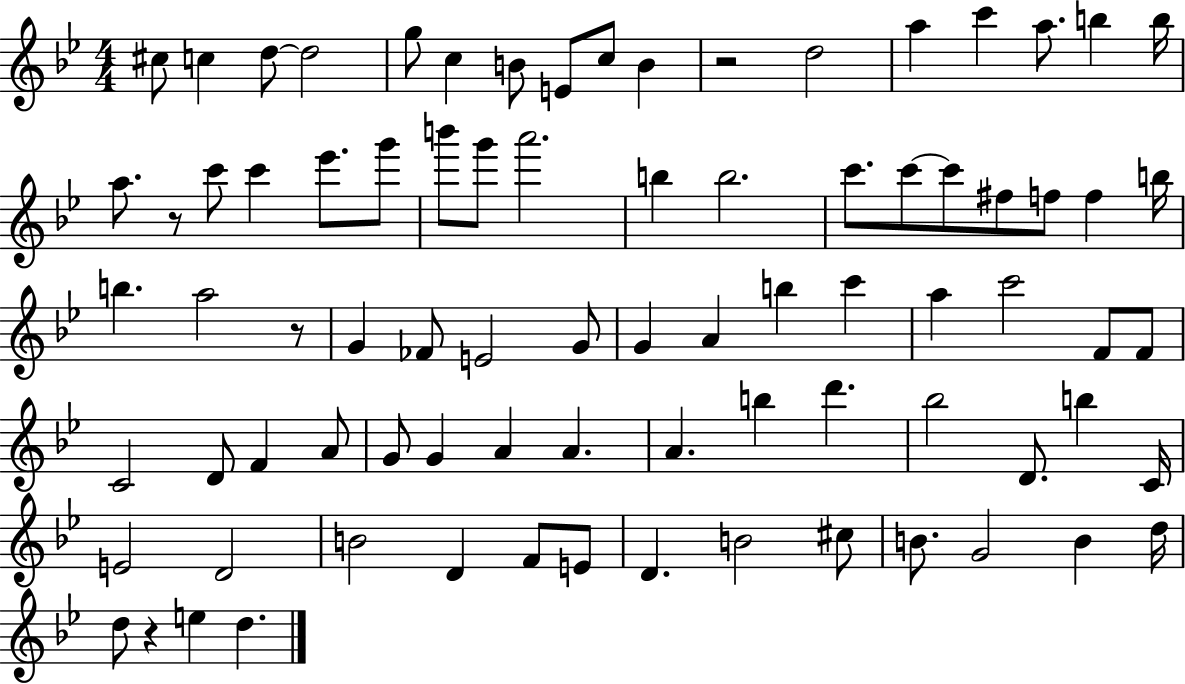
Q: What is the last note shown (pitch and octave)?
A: D5